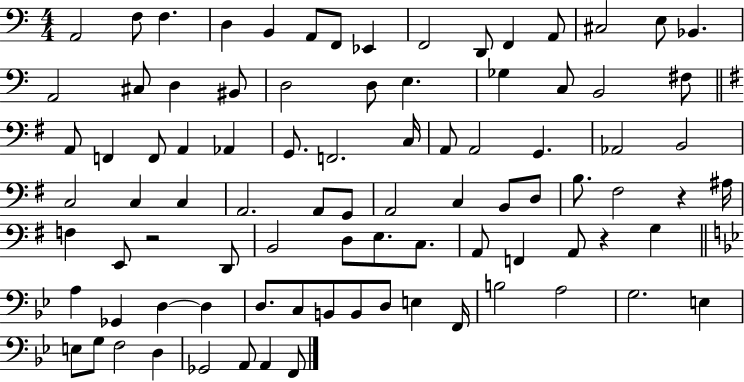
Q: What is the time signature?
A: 4/4